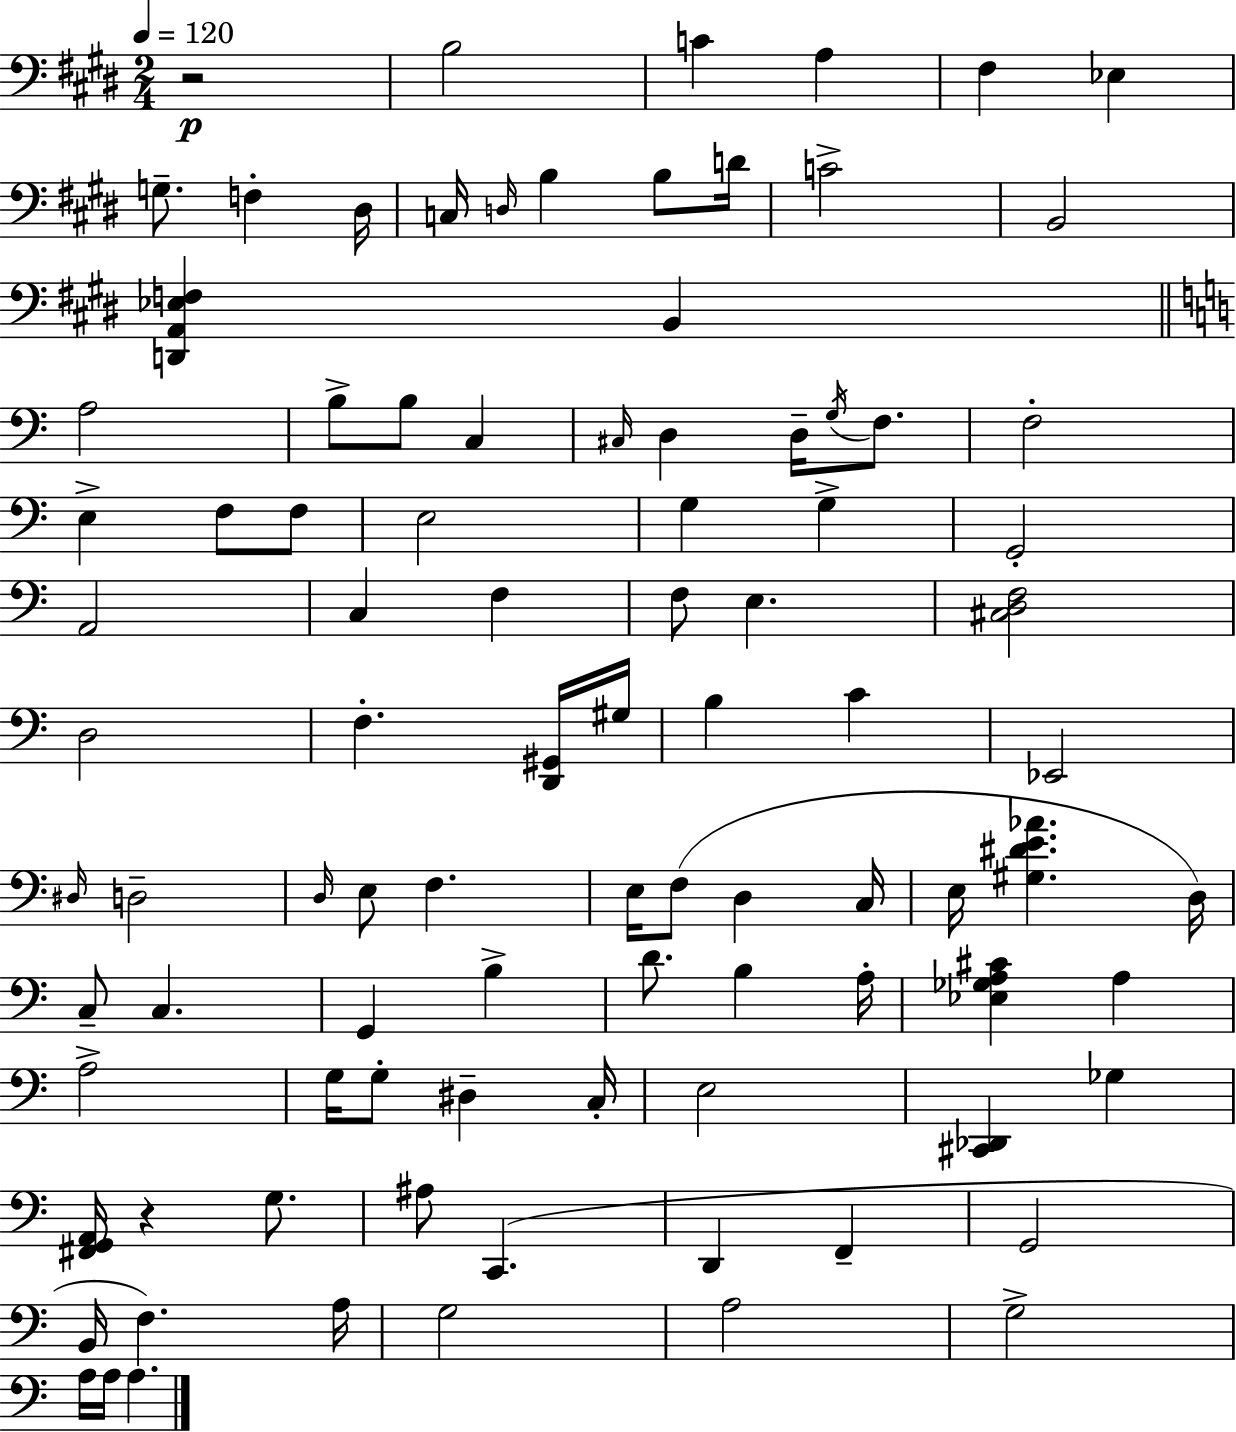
X:1
T:
M:2/4
L:1/8
Q:1/4=120
K:E clef=bass
!p!z4 | B,4 | =C2 A,2 | F,2 _E,2 |
!tenuto!=G,3/2 .=F,2 D,/2 | =C,/2 {=D,/2} B,2 B, =D/2 | !accent!=C4 | B,,4 |
[=D,,A,,_E,=F,]2 B,,2 ||
K:Am clef=bass
A,4 | !accent!B, B, C,2 | {^C,/2} D,2 !tenuto!D,/2 {/G,/2} F,3/2 | .F,4 |
!accent!E,2 F, F, | E,4 | G,2 !accent!G,2 | .G,,4 |
A,,4 | C,2 F,2 | F, E,3 | [^C,D,F,]4 |
D,4 | .F,3 [D,,^G,,]/2 ^G,/2 | B,2 C2 | _E,,4 |
{^D,/2} !tenuto!=D,4 | {D,/2} E, F,3 | E,/2 (F, D,2 C,/2 | E,/2 [^G,^DE_A]3 =D,/2) |
!tenuto!C, C,3 | G,,2 !accent!B,2 | D3/2 B,2 .A,/2 | [_E,_G,A,^C]2 A,2 |
!accent!A,4 | G,/2 .G, !tenuto!^D,2 .C,/2 | E,4 | [^C,,_D,,]2 _G,2 |
[^F,,G,,A,,]/2 z2 G,3/2 | ^A, (C,,3 | D,,2 !tenuto!F,,2 | G,,4 |
B,,/2 F,3) A,/2 | G,4 | A,4 | !accent!G,4 |
A,/2 A,/2 A,3 |]